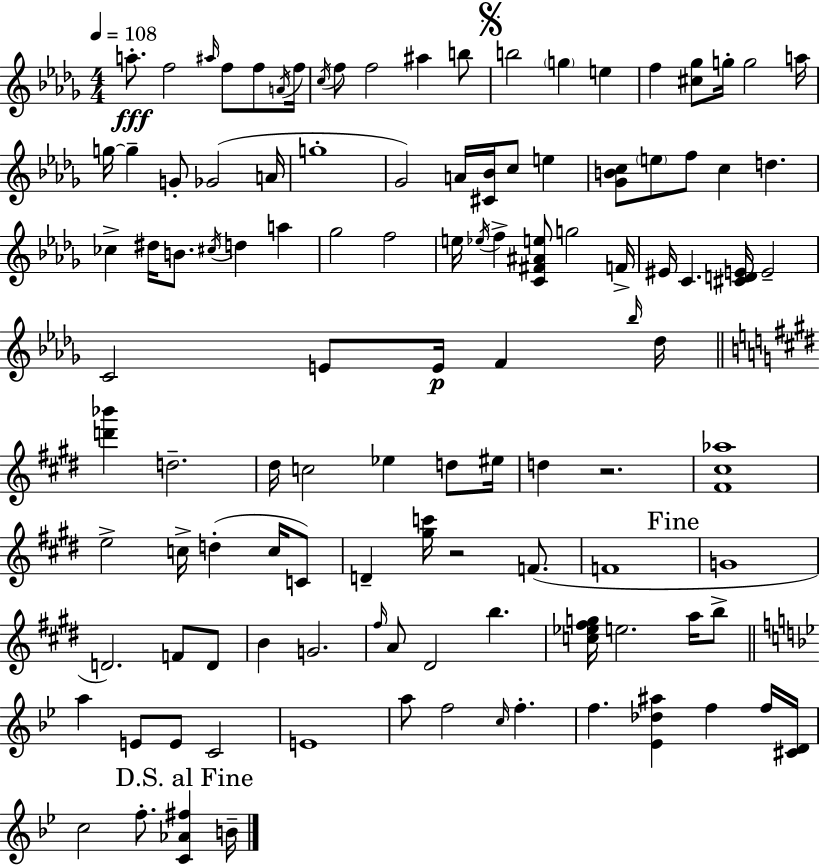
X:1
T:
M:4/4
L:1/8
Q:1/4=108
K:Bbm
!fff!.=a3/2 f4 {^a/2} f f {/=A/2} f/2 | {/c/2} f f4 ^a2 =b !segno!| =b4 =g2 =e2 | f2 [^cg] .=g/2 =g4 =a/2 |
=g/2- !tenuto!=g2 .=G (_G4 =A/2 | .=g8 | G4) =A/2 [^CB]/2 =c =e2 | [G=Bc] =e f c2 =d3 |
!accent!_c2 ^d/2 =B3/2 {/^c/2} =d2 =a2 | g4 f4 | =e/2 {/_e/2} !accent!f2 [C^F^A=e] =g4 !accent!=F/2 | ^E/2 C3 [^C=D=E]/2 !tenuto!=E4 |
C4 =E !p!=E/2 F2 {b/2} d/2 ||
K:E
[=d'_b']2 !tenuto!=d6 | d/2 =c4 _e2 =d ^e/2 | =d2 z6 | [Fc_a]8 |
!accent!e4 !accent!=c/2 (.=d2 =c/2 =C) | !tenuto!=D2 [g=c']/2 z4 (=F3/2 | =F8 "^Fine"| =G8 |
=D6) =F =D | B2 =G6 | {f/2} A D4 b3 | [=c_ef=g]/2 =e6 a/2 !accent!b ||
K:Bb
a2 =E =E C4 | =E8 | a f4 {c/2} .f3 | f3 [E_d^a]2 f2 f/2 [^C=D]/2 |
c4 .f3/2 [C_A^f]2 !tenuto!=B/2 "^D.S. al Fine"|]